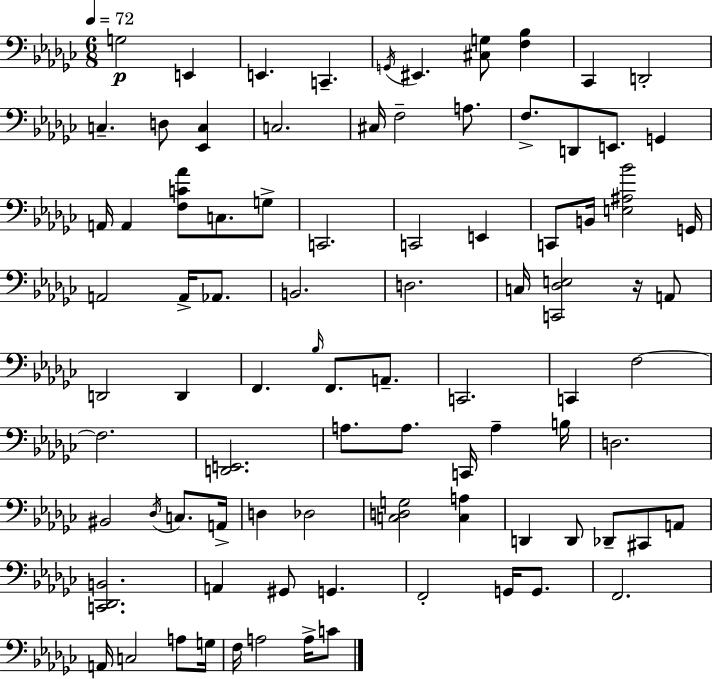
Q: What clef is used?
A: bass